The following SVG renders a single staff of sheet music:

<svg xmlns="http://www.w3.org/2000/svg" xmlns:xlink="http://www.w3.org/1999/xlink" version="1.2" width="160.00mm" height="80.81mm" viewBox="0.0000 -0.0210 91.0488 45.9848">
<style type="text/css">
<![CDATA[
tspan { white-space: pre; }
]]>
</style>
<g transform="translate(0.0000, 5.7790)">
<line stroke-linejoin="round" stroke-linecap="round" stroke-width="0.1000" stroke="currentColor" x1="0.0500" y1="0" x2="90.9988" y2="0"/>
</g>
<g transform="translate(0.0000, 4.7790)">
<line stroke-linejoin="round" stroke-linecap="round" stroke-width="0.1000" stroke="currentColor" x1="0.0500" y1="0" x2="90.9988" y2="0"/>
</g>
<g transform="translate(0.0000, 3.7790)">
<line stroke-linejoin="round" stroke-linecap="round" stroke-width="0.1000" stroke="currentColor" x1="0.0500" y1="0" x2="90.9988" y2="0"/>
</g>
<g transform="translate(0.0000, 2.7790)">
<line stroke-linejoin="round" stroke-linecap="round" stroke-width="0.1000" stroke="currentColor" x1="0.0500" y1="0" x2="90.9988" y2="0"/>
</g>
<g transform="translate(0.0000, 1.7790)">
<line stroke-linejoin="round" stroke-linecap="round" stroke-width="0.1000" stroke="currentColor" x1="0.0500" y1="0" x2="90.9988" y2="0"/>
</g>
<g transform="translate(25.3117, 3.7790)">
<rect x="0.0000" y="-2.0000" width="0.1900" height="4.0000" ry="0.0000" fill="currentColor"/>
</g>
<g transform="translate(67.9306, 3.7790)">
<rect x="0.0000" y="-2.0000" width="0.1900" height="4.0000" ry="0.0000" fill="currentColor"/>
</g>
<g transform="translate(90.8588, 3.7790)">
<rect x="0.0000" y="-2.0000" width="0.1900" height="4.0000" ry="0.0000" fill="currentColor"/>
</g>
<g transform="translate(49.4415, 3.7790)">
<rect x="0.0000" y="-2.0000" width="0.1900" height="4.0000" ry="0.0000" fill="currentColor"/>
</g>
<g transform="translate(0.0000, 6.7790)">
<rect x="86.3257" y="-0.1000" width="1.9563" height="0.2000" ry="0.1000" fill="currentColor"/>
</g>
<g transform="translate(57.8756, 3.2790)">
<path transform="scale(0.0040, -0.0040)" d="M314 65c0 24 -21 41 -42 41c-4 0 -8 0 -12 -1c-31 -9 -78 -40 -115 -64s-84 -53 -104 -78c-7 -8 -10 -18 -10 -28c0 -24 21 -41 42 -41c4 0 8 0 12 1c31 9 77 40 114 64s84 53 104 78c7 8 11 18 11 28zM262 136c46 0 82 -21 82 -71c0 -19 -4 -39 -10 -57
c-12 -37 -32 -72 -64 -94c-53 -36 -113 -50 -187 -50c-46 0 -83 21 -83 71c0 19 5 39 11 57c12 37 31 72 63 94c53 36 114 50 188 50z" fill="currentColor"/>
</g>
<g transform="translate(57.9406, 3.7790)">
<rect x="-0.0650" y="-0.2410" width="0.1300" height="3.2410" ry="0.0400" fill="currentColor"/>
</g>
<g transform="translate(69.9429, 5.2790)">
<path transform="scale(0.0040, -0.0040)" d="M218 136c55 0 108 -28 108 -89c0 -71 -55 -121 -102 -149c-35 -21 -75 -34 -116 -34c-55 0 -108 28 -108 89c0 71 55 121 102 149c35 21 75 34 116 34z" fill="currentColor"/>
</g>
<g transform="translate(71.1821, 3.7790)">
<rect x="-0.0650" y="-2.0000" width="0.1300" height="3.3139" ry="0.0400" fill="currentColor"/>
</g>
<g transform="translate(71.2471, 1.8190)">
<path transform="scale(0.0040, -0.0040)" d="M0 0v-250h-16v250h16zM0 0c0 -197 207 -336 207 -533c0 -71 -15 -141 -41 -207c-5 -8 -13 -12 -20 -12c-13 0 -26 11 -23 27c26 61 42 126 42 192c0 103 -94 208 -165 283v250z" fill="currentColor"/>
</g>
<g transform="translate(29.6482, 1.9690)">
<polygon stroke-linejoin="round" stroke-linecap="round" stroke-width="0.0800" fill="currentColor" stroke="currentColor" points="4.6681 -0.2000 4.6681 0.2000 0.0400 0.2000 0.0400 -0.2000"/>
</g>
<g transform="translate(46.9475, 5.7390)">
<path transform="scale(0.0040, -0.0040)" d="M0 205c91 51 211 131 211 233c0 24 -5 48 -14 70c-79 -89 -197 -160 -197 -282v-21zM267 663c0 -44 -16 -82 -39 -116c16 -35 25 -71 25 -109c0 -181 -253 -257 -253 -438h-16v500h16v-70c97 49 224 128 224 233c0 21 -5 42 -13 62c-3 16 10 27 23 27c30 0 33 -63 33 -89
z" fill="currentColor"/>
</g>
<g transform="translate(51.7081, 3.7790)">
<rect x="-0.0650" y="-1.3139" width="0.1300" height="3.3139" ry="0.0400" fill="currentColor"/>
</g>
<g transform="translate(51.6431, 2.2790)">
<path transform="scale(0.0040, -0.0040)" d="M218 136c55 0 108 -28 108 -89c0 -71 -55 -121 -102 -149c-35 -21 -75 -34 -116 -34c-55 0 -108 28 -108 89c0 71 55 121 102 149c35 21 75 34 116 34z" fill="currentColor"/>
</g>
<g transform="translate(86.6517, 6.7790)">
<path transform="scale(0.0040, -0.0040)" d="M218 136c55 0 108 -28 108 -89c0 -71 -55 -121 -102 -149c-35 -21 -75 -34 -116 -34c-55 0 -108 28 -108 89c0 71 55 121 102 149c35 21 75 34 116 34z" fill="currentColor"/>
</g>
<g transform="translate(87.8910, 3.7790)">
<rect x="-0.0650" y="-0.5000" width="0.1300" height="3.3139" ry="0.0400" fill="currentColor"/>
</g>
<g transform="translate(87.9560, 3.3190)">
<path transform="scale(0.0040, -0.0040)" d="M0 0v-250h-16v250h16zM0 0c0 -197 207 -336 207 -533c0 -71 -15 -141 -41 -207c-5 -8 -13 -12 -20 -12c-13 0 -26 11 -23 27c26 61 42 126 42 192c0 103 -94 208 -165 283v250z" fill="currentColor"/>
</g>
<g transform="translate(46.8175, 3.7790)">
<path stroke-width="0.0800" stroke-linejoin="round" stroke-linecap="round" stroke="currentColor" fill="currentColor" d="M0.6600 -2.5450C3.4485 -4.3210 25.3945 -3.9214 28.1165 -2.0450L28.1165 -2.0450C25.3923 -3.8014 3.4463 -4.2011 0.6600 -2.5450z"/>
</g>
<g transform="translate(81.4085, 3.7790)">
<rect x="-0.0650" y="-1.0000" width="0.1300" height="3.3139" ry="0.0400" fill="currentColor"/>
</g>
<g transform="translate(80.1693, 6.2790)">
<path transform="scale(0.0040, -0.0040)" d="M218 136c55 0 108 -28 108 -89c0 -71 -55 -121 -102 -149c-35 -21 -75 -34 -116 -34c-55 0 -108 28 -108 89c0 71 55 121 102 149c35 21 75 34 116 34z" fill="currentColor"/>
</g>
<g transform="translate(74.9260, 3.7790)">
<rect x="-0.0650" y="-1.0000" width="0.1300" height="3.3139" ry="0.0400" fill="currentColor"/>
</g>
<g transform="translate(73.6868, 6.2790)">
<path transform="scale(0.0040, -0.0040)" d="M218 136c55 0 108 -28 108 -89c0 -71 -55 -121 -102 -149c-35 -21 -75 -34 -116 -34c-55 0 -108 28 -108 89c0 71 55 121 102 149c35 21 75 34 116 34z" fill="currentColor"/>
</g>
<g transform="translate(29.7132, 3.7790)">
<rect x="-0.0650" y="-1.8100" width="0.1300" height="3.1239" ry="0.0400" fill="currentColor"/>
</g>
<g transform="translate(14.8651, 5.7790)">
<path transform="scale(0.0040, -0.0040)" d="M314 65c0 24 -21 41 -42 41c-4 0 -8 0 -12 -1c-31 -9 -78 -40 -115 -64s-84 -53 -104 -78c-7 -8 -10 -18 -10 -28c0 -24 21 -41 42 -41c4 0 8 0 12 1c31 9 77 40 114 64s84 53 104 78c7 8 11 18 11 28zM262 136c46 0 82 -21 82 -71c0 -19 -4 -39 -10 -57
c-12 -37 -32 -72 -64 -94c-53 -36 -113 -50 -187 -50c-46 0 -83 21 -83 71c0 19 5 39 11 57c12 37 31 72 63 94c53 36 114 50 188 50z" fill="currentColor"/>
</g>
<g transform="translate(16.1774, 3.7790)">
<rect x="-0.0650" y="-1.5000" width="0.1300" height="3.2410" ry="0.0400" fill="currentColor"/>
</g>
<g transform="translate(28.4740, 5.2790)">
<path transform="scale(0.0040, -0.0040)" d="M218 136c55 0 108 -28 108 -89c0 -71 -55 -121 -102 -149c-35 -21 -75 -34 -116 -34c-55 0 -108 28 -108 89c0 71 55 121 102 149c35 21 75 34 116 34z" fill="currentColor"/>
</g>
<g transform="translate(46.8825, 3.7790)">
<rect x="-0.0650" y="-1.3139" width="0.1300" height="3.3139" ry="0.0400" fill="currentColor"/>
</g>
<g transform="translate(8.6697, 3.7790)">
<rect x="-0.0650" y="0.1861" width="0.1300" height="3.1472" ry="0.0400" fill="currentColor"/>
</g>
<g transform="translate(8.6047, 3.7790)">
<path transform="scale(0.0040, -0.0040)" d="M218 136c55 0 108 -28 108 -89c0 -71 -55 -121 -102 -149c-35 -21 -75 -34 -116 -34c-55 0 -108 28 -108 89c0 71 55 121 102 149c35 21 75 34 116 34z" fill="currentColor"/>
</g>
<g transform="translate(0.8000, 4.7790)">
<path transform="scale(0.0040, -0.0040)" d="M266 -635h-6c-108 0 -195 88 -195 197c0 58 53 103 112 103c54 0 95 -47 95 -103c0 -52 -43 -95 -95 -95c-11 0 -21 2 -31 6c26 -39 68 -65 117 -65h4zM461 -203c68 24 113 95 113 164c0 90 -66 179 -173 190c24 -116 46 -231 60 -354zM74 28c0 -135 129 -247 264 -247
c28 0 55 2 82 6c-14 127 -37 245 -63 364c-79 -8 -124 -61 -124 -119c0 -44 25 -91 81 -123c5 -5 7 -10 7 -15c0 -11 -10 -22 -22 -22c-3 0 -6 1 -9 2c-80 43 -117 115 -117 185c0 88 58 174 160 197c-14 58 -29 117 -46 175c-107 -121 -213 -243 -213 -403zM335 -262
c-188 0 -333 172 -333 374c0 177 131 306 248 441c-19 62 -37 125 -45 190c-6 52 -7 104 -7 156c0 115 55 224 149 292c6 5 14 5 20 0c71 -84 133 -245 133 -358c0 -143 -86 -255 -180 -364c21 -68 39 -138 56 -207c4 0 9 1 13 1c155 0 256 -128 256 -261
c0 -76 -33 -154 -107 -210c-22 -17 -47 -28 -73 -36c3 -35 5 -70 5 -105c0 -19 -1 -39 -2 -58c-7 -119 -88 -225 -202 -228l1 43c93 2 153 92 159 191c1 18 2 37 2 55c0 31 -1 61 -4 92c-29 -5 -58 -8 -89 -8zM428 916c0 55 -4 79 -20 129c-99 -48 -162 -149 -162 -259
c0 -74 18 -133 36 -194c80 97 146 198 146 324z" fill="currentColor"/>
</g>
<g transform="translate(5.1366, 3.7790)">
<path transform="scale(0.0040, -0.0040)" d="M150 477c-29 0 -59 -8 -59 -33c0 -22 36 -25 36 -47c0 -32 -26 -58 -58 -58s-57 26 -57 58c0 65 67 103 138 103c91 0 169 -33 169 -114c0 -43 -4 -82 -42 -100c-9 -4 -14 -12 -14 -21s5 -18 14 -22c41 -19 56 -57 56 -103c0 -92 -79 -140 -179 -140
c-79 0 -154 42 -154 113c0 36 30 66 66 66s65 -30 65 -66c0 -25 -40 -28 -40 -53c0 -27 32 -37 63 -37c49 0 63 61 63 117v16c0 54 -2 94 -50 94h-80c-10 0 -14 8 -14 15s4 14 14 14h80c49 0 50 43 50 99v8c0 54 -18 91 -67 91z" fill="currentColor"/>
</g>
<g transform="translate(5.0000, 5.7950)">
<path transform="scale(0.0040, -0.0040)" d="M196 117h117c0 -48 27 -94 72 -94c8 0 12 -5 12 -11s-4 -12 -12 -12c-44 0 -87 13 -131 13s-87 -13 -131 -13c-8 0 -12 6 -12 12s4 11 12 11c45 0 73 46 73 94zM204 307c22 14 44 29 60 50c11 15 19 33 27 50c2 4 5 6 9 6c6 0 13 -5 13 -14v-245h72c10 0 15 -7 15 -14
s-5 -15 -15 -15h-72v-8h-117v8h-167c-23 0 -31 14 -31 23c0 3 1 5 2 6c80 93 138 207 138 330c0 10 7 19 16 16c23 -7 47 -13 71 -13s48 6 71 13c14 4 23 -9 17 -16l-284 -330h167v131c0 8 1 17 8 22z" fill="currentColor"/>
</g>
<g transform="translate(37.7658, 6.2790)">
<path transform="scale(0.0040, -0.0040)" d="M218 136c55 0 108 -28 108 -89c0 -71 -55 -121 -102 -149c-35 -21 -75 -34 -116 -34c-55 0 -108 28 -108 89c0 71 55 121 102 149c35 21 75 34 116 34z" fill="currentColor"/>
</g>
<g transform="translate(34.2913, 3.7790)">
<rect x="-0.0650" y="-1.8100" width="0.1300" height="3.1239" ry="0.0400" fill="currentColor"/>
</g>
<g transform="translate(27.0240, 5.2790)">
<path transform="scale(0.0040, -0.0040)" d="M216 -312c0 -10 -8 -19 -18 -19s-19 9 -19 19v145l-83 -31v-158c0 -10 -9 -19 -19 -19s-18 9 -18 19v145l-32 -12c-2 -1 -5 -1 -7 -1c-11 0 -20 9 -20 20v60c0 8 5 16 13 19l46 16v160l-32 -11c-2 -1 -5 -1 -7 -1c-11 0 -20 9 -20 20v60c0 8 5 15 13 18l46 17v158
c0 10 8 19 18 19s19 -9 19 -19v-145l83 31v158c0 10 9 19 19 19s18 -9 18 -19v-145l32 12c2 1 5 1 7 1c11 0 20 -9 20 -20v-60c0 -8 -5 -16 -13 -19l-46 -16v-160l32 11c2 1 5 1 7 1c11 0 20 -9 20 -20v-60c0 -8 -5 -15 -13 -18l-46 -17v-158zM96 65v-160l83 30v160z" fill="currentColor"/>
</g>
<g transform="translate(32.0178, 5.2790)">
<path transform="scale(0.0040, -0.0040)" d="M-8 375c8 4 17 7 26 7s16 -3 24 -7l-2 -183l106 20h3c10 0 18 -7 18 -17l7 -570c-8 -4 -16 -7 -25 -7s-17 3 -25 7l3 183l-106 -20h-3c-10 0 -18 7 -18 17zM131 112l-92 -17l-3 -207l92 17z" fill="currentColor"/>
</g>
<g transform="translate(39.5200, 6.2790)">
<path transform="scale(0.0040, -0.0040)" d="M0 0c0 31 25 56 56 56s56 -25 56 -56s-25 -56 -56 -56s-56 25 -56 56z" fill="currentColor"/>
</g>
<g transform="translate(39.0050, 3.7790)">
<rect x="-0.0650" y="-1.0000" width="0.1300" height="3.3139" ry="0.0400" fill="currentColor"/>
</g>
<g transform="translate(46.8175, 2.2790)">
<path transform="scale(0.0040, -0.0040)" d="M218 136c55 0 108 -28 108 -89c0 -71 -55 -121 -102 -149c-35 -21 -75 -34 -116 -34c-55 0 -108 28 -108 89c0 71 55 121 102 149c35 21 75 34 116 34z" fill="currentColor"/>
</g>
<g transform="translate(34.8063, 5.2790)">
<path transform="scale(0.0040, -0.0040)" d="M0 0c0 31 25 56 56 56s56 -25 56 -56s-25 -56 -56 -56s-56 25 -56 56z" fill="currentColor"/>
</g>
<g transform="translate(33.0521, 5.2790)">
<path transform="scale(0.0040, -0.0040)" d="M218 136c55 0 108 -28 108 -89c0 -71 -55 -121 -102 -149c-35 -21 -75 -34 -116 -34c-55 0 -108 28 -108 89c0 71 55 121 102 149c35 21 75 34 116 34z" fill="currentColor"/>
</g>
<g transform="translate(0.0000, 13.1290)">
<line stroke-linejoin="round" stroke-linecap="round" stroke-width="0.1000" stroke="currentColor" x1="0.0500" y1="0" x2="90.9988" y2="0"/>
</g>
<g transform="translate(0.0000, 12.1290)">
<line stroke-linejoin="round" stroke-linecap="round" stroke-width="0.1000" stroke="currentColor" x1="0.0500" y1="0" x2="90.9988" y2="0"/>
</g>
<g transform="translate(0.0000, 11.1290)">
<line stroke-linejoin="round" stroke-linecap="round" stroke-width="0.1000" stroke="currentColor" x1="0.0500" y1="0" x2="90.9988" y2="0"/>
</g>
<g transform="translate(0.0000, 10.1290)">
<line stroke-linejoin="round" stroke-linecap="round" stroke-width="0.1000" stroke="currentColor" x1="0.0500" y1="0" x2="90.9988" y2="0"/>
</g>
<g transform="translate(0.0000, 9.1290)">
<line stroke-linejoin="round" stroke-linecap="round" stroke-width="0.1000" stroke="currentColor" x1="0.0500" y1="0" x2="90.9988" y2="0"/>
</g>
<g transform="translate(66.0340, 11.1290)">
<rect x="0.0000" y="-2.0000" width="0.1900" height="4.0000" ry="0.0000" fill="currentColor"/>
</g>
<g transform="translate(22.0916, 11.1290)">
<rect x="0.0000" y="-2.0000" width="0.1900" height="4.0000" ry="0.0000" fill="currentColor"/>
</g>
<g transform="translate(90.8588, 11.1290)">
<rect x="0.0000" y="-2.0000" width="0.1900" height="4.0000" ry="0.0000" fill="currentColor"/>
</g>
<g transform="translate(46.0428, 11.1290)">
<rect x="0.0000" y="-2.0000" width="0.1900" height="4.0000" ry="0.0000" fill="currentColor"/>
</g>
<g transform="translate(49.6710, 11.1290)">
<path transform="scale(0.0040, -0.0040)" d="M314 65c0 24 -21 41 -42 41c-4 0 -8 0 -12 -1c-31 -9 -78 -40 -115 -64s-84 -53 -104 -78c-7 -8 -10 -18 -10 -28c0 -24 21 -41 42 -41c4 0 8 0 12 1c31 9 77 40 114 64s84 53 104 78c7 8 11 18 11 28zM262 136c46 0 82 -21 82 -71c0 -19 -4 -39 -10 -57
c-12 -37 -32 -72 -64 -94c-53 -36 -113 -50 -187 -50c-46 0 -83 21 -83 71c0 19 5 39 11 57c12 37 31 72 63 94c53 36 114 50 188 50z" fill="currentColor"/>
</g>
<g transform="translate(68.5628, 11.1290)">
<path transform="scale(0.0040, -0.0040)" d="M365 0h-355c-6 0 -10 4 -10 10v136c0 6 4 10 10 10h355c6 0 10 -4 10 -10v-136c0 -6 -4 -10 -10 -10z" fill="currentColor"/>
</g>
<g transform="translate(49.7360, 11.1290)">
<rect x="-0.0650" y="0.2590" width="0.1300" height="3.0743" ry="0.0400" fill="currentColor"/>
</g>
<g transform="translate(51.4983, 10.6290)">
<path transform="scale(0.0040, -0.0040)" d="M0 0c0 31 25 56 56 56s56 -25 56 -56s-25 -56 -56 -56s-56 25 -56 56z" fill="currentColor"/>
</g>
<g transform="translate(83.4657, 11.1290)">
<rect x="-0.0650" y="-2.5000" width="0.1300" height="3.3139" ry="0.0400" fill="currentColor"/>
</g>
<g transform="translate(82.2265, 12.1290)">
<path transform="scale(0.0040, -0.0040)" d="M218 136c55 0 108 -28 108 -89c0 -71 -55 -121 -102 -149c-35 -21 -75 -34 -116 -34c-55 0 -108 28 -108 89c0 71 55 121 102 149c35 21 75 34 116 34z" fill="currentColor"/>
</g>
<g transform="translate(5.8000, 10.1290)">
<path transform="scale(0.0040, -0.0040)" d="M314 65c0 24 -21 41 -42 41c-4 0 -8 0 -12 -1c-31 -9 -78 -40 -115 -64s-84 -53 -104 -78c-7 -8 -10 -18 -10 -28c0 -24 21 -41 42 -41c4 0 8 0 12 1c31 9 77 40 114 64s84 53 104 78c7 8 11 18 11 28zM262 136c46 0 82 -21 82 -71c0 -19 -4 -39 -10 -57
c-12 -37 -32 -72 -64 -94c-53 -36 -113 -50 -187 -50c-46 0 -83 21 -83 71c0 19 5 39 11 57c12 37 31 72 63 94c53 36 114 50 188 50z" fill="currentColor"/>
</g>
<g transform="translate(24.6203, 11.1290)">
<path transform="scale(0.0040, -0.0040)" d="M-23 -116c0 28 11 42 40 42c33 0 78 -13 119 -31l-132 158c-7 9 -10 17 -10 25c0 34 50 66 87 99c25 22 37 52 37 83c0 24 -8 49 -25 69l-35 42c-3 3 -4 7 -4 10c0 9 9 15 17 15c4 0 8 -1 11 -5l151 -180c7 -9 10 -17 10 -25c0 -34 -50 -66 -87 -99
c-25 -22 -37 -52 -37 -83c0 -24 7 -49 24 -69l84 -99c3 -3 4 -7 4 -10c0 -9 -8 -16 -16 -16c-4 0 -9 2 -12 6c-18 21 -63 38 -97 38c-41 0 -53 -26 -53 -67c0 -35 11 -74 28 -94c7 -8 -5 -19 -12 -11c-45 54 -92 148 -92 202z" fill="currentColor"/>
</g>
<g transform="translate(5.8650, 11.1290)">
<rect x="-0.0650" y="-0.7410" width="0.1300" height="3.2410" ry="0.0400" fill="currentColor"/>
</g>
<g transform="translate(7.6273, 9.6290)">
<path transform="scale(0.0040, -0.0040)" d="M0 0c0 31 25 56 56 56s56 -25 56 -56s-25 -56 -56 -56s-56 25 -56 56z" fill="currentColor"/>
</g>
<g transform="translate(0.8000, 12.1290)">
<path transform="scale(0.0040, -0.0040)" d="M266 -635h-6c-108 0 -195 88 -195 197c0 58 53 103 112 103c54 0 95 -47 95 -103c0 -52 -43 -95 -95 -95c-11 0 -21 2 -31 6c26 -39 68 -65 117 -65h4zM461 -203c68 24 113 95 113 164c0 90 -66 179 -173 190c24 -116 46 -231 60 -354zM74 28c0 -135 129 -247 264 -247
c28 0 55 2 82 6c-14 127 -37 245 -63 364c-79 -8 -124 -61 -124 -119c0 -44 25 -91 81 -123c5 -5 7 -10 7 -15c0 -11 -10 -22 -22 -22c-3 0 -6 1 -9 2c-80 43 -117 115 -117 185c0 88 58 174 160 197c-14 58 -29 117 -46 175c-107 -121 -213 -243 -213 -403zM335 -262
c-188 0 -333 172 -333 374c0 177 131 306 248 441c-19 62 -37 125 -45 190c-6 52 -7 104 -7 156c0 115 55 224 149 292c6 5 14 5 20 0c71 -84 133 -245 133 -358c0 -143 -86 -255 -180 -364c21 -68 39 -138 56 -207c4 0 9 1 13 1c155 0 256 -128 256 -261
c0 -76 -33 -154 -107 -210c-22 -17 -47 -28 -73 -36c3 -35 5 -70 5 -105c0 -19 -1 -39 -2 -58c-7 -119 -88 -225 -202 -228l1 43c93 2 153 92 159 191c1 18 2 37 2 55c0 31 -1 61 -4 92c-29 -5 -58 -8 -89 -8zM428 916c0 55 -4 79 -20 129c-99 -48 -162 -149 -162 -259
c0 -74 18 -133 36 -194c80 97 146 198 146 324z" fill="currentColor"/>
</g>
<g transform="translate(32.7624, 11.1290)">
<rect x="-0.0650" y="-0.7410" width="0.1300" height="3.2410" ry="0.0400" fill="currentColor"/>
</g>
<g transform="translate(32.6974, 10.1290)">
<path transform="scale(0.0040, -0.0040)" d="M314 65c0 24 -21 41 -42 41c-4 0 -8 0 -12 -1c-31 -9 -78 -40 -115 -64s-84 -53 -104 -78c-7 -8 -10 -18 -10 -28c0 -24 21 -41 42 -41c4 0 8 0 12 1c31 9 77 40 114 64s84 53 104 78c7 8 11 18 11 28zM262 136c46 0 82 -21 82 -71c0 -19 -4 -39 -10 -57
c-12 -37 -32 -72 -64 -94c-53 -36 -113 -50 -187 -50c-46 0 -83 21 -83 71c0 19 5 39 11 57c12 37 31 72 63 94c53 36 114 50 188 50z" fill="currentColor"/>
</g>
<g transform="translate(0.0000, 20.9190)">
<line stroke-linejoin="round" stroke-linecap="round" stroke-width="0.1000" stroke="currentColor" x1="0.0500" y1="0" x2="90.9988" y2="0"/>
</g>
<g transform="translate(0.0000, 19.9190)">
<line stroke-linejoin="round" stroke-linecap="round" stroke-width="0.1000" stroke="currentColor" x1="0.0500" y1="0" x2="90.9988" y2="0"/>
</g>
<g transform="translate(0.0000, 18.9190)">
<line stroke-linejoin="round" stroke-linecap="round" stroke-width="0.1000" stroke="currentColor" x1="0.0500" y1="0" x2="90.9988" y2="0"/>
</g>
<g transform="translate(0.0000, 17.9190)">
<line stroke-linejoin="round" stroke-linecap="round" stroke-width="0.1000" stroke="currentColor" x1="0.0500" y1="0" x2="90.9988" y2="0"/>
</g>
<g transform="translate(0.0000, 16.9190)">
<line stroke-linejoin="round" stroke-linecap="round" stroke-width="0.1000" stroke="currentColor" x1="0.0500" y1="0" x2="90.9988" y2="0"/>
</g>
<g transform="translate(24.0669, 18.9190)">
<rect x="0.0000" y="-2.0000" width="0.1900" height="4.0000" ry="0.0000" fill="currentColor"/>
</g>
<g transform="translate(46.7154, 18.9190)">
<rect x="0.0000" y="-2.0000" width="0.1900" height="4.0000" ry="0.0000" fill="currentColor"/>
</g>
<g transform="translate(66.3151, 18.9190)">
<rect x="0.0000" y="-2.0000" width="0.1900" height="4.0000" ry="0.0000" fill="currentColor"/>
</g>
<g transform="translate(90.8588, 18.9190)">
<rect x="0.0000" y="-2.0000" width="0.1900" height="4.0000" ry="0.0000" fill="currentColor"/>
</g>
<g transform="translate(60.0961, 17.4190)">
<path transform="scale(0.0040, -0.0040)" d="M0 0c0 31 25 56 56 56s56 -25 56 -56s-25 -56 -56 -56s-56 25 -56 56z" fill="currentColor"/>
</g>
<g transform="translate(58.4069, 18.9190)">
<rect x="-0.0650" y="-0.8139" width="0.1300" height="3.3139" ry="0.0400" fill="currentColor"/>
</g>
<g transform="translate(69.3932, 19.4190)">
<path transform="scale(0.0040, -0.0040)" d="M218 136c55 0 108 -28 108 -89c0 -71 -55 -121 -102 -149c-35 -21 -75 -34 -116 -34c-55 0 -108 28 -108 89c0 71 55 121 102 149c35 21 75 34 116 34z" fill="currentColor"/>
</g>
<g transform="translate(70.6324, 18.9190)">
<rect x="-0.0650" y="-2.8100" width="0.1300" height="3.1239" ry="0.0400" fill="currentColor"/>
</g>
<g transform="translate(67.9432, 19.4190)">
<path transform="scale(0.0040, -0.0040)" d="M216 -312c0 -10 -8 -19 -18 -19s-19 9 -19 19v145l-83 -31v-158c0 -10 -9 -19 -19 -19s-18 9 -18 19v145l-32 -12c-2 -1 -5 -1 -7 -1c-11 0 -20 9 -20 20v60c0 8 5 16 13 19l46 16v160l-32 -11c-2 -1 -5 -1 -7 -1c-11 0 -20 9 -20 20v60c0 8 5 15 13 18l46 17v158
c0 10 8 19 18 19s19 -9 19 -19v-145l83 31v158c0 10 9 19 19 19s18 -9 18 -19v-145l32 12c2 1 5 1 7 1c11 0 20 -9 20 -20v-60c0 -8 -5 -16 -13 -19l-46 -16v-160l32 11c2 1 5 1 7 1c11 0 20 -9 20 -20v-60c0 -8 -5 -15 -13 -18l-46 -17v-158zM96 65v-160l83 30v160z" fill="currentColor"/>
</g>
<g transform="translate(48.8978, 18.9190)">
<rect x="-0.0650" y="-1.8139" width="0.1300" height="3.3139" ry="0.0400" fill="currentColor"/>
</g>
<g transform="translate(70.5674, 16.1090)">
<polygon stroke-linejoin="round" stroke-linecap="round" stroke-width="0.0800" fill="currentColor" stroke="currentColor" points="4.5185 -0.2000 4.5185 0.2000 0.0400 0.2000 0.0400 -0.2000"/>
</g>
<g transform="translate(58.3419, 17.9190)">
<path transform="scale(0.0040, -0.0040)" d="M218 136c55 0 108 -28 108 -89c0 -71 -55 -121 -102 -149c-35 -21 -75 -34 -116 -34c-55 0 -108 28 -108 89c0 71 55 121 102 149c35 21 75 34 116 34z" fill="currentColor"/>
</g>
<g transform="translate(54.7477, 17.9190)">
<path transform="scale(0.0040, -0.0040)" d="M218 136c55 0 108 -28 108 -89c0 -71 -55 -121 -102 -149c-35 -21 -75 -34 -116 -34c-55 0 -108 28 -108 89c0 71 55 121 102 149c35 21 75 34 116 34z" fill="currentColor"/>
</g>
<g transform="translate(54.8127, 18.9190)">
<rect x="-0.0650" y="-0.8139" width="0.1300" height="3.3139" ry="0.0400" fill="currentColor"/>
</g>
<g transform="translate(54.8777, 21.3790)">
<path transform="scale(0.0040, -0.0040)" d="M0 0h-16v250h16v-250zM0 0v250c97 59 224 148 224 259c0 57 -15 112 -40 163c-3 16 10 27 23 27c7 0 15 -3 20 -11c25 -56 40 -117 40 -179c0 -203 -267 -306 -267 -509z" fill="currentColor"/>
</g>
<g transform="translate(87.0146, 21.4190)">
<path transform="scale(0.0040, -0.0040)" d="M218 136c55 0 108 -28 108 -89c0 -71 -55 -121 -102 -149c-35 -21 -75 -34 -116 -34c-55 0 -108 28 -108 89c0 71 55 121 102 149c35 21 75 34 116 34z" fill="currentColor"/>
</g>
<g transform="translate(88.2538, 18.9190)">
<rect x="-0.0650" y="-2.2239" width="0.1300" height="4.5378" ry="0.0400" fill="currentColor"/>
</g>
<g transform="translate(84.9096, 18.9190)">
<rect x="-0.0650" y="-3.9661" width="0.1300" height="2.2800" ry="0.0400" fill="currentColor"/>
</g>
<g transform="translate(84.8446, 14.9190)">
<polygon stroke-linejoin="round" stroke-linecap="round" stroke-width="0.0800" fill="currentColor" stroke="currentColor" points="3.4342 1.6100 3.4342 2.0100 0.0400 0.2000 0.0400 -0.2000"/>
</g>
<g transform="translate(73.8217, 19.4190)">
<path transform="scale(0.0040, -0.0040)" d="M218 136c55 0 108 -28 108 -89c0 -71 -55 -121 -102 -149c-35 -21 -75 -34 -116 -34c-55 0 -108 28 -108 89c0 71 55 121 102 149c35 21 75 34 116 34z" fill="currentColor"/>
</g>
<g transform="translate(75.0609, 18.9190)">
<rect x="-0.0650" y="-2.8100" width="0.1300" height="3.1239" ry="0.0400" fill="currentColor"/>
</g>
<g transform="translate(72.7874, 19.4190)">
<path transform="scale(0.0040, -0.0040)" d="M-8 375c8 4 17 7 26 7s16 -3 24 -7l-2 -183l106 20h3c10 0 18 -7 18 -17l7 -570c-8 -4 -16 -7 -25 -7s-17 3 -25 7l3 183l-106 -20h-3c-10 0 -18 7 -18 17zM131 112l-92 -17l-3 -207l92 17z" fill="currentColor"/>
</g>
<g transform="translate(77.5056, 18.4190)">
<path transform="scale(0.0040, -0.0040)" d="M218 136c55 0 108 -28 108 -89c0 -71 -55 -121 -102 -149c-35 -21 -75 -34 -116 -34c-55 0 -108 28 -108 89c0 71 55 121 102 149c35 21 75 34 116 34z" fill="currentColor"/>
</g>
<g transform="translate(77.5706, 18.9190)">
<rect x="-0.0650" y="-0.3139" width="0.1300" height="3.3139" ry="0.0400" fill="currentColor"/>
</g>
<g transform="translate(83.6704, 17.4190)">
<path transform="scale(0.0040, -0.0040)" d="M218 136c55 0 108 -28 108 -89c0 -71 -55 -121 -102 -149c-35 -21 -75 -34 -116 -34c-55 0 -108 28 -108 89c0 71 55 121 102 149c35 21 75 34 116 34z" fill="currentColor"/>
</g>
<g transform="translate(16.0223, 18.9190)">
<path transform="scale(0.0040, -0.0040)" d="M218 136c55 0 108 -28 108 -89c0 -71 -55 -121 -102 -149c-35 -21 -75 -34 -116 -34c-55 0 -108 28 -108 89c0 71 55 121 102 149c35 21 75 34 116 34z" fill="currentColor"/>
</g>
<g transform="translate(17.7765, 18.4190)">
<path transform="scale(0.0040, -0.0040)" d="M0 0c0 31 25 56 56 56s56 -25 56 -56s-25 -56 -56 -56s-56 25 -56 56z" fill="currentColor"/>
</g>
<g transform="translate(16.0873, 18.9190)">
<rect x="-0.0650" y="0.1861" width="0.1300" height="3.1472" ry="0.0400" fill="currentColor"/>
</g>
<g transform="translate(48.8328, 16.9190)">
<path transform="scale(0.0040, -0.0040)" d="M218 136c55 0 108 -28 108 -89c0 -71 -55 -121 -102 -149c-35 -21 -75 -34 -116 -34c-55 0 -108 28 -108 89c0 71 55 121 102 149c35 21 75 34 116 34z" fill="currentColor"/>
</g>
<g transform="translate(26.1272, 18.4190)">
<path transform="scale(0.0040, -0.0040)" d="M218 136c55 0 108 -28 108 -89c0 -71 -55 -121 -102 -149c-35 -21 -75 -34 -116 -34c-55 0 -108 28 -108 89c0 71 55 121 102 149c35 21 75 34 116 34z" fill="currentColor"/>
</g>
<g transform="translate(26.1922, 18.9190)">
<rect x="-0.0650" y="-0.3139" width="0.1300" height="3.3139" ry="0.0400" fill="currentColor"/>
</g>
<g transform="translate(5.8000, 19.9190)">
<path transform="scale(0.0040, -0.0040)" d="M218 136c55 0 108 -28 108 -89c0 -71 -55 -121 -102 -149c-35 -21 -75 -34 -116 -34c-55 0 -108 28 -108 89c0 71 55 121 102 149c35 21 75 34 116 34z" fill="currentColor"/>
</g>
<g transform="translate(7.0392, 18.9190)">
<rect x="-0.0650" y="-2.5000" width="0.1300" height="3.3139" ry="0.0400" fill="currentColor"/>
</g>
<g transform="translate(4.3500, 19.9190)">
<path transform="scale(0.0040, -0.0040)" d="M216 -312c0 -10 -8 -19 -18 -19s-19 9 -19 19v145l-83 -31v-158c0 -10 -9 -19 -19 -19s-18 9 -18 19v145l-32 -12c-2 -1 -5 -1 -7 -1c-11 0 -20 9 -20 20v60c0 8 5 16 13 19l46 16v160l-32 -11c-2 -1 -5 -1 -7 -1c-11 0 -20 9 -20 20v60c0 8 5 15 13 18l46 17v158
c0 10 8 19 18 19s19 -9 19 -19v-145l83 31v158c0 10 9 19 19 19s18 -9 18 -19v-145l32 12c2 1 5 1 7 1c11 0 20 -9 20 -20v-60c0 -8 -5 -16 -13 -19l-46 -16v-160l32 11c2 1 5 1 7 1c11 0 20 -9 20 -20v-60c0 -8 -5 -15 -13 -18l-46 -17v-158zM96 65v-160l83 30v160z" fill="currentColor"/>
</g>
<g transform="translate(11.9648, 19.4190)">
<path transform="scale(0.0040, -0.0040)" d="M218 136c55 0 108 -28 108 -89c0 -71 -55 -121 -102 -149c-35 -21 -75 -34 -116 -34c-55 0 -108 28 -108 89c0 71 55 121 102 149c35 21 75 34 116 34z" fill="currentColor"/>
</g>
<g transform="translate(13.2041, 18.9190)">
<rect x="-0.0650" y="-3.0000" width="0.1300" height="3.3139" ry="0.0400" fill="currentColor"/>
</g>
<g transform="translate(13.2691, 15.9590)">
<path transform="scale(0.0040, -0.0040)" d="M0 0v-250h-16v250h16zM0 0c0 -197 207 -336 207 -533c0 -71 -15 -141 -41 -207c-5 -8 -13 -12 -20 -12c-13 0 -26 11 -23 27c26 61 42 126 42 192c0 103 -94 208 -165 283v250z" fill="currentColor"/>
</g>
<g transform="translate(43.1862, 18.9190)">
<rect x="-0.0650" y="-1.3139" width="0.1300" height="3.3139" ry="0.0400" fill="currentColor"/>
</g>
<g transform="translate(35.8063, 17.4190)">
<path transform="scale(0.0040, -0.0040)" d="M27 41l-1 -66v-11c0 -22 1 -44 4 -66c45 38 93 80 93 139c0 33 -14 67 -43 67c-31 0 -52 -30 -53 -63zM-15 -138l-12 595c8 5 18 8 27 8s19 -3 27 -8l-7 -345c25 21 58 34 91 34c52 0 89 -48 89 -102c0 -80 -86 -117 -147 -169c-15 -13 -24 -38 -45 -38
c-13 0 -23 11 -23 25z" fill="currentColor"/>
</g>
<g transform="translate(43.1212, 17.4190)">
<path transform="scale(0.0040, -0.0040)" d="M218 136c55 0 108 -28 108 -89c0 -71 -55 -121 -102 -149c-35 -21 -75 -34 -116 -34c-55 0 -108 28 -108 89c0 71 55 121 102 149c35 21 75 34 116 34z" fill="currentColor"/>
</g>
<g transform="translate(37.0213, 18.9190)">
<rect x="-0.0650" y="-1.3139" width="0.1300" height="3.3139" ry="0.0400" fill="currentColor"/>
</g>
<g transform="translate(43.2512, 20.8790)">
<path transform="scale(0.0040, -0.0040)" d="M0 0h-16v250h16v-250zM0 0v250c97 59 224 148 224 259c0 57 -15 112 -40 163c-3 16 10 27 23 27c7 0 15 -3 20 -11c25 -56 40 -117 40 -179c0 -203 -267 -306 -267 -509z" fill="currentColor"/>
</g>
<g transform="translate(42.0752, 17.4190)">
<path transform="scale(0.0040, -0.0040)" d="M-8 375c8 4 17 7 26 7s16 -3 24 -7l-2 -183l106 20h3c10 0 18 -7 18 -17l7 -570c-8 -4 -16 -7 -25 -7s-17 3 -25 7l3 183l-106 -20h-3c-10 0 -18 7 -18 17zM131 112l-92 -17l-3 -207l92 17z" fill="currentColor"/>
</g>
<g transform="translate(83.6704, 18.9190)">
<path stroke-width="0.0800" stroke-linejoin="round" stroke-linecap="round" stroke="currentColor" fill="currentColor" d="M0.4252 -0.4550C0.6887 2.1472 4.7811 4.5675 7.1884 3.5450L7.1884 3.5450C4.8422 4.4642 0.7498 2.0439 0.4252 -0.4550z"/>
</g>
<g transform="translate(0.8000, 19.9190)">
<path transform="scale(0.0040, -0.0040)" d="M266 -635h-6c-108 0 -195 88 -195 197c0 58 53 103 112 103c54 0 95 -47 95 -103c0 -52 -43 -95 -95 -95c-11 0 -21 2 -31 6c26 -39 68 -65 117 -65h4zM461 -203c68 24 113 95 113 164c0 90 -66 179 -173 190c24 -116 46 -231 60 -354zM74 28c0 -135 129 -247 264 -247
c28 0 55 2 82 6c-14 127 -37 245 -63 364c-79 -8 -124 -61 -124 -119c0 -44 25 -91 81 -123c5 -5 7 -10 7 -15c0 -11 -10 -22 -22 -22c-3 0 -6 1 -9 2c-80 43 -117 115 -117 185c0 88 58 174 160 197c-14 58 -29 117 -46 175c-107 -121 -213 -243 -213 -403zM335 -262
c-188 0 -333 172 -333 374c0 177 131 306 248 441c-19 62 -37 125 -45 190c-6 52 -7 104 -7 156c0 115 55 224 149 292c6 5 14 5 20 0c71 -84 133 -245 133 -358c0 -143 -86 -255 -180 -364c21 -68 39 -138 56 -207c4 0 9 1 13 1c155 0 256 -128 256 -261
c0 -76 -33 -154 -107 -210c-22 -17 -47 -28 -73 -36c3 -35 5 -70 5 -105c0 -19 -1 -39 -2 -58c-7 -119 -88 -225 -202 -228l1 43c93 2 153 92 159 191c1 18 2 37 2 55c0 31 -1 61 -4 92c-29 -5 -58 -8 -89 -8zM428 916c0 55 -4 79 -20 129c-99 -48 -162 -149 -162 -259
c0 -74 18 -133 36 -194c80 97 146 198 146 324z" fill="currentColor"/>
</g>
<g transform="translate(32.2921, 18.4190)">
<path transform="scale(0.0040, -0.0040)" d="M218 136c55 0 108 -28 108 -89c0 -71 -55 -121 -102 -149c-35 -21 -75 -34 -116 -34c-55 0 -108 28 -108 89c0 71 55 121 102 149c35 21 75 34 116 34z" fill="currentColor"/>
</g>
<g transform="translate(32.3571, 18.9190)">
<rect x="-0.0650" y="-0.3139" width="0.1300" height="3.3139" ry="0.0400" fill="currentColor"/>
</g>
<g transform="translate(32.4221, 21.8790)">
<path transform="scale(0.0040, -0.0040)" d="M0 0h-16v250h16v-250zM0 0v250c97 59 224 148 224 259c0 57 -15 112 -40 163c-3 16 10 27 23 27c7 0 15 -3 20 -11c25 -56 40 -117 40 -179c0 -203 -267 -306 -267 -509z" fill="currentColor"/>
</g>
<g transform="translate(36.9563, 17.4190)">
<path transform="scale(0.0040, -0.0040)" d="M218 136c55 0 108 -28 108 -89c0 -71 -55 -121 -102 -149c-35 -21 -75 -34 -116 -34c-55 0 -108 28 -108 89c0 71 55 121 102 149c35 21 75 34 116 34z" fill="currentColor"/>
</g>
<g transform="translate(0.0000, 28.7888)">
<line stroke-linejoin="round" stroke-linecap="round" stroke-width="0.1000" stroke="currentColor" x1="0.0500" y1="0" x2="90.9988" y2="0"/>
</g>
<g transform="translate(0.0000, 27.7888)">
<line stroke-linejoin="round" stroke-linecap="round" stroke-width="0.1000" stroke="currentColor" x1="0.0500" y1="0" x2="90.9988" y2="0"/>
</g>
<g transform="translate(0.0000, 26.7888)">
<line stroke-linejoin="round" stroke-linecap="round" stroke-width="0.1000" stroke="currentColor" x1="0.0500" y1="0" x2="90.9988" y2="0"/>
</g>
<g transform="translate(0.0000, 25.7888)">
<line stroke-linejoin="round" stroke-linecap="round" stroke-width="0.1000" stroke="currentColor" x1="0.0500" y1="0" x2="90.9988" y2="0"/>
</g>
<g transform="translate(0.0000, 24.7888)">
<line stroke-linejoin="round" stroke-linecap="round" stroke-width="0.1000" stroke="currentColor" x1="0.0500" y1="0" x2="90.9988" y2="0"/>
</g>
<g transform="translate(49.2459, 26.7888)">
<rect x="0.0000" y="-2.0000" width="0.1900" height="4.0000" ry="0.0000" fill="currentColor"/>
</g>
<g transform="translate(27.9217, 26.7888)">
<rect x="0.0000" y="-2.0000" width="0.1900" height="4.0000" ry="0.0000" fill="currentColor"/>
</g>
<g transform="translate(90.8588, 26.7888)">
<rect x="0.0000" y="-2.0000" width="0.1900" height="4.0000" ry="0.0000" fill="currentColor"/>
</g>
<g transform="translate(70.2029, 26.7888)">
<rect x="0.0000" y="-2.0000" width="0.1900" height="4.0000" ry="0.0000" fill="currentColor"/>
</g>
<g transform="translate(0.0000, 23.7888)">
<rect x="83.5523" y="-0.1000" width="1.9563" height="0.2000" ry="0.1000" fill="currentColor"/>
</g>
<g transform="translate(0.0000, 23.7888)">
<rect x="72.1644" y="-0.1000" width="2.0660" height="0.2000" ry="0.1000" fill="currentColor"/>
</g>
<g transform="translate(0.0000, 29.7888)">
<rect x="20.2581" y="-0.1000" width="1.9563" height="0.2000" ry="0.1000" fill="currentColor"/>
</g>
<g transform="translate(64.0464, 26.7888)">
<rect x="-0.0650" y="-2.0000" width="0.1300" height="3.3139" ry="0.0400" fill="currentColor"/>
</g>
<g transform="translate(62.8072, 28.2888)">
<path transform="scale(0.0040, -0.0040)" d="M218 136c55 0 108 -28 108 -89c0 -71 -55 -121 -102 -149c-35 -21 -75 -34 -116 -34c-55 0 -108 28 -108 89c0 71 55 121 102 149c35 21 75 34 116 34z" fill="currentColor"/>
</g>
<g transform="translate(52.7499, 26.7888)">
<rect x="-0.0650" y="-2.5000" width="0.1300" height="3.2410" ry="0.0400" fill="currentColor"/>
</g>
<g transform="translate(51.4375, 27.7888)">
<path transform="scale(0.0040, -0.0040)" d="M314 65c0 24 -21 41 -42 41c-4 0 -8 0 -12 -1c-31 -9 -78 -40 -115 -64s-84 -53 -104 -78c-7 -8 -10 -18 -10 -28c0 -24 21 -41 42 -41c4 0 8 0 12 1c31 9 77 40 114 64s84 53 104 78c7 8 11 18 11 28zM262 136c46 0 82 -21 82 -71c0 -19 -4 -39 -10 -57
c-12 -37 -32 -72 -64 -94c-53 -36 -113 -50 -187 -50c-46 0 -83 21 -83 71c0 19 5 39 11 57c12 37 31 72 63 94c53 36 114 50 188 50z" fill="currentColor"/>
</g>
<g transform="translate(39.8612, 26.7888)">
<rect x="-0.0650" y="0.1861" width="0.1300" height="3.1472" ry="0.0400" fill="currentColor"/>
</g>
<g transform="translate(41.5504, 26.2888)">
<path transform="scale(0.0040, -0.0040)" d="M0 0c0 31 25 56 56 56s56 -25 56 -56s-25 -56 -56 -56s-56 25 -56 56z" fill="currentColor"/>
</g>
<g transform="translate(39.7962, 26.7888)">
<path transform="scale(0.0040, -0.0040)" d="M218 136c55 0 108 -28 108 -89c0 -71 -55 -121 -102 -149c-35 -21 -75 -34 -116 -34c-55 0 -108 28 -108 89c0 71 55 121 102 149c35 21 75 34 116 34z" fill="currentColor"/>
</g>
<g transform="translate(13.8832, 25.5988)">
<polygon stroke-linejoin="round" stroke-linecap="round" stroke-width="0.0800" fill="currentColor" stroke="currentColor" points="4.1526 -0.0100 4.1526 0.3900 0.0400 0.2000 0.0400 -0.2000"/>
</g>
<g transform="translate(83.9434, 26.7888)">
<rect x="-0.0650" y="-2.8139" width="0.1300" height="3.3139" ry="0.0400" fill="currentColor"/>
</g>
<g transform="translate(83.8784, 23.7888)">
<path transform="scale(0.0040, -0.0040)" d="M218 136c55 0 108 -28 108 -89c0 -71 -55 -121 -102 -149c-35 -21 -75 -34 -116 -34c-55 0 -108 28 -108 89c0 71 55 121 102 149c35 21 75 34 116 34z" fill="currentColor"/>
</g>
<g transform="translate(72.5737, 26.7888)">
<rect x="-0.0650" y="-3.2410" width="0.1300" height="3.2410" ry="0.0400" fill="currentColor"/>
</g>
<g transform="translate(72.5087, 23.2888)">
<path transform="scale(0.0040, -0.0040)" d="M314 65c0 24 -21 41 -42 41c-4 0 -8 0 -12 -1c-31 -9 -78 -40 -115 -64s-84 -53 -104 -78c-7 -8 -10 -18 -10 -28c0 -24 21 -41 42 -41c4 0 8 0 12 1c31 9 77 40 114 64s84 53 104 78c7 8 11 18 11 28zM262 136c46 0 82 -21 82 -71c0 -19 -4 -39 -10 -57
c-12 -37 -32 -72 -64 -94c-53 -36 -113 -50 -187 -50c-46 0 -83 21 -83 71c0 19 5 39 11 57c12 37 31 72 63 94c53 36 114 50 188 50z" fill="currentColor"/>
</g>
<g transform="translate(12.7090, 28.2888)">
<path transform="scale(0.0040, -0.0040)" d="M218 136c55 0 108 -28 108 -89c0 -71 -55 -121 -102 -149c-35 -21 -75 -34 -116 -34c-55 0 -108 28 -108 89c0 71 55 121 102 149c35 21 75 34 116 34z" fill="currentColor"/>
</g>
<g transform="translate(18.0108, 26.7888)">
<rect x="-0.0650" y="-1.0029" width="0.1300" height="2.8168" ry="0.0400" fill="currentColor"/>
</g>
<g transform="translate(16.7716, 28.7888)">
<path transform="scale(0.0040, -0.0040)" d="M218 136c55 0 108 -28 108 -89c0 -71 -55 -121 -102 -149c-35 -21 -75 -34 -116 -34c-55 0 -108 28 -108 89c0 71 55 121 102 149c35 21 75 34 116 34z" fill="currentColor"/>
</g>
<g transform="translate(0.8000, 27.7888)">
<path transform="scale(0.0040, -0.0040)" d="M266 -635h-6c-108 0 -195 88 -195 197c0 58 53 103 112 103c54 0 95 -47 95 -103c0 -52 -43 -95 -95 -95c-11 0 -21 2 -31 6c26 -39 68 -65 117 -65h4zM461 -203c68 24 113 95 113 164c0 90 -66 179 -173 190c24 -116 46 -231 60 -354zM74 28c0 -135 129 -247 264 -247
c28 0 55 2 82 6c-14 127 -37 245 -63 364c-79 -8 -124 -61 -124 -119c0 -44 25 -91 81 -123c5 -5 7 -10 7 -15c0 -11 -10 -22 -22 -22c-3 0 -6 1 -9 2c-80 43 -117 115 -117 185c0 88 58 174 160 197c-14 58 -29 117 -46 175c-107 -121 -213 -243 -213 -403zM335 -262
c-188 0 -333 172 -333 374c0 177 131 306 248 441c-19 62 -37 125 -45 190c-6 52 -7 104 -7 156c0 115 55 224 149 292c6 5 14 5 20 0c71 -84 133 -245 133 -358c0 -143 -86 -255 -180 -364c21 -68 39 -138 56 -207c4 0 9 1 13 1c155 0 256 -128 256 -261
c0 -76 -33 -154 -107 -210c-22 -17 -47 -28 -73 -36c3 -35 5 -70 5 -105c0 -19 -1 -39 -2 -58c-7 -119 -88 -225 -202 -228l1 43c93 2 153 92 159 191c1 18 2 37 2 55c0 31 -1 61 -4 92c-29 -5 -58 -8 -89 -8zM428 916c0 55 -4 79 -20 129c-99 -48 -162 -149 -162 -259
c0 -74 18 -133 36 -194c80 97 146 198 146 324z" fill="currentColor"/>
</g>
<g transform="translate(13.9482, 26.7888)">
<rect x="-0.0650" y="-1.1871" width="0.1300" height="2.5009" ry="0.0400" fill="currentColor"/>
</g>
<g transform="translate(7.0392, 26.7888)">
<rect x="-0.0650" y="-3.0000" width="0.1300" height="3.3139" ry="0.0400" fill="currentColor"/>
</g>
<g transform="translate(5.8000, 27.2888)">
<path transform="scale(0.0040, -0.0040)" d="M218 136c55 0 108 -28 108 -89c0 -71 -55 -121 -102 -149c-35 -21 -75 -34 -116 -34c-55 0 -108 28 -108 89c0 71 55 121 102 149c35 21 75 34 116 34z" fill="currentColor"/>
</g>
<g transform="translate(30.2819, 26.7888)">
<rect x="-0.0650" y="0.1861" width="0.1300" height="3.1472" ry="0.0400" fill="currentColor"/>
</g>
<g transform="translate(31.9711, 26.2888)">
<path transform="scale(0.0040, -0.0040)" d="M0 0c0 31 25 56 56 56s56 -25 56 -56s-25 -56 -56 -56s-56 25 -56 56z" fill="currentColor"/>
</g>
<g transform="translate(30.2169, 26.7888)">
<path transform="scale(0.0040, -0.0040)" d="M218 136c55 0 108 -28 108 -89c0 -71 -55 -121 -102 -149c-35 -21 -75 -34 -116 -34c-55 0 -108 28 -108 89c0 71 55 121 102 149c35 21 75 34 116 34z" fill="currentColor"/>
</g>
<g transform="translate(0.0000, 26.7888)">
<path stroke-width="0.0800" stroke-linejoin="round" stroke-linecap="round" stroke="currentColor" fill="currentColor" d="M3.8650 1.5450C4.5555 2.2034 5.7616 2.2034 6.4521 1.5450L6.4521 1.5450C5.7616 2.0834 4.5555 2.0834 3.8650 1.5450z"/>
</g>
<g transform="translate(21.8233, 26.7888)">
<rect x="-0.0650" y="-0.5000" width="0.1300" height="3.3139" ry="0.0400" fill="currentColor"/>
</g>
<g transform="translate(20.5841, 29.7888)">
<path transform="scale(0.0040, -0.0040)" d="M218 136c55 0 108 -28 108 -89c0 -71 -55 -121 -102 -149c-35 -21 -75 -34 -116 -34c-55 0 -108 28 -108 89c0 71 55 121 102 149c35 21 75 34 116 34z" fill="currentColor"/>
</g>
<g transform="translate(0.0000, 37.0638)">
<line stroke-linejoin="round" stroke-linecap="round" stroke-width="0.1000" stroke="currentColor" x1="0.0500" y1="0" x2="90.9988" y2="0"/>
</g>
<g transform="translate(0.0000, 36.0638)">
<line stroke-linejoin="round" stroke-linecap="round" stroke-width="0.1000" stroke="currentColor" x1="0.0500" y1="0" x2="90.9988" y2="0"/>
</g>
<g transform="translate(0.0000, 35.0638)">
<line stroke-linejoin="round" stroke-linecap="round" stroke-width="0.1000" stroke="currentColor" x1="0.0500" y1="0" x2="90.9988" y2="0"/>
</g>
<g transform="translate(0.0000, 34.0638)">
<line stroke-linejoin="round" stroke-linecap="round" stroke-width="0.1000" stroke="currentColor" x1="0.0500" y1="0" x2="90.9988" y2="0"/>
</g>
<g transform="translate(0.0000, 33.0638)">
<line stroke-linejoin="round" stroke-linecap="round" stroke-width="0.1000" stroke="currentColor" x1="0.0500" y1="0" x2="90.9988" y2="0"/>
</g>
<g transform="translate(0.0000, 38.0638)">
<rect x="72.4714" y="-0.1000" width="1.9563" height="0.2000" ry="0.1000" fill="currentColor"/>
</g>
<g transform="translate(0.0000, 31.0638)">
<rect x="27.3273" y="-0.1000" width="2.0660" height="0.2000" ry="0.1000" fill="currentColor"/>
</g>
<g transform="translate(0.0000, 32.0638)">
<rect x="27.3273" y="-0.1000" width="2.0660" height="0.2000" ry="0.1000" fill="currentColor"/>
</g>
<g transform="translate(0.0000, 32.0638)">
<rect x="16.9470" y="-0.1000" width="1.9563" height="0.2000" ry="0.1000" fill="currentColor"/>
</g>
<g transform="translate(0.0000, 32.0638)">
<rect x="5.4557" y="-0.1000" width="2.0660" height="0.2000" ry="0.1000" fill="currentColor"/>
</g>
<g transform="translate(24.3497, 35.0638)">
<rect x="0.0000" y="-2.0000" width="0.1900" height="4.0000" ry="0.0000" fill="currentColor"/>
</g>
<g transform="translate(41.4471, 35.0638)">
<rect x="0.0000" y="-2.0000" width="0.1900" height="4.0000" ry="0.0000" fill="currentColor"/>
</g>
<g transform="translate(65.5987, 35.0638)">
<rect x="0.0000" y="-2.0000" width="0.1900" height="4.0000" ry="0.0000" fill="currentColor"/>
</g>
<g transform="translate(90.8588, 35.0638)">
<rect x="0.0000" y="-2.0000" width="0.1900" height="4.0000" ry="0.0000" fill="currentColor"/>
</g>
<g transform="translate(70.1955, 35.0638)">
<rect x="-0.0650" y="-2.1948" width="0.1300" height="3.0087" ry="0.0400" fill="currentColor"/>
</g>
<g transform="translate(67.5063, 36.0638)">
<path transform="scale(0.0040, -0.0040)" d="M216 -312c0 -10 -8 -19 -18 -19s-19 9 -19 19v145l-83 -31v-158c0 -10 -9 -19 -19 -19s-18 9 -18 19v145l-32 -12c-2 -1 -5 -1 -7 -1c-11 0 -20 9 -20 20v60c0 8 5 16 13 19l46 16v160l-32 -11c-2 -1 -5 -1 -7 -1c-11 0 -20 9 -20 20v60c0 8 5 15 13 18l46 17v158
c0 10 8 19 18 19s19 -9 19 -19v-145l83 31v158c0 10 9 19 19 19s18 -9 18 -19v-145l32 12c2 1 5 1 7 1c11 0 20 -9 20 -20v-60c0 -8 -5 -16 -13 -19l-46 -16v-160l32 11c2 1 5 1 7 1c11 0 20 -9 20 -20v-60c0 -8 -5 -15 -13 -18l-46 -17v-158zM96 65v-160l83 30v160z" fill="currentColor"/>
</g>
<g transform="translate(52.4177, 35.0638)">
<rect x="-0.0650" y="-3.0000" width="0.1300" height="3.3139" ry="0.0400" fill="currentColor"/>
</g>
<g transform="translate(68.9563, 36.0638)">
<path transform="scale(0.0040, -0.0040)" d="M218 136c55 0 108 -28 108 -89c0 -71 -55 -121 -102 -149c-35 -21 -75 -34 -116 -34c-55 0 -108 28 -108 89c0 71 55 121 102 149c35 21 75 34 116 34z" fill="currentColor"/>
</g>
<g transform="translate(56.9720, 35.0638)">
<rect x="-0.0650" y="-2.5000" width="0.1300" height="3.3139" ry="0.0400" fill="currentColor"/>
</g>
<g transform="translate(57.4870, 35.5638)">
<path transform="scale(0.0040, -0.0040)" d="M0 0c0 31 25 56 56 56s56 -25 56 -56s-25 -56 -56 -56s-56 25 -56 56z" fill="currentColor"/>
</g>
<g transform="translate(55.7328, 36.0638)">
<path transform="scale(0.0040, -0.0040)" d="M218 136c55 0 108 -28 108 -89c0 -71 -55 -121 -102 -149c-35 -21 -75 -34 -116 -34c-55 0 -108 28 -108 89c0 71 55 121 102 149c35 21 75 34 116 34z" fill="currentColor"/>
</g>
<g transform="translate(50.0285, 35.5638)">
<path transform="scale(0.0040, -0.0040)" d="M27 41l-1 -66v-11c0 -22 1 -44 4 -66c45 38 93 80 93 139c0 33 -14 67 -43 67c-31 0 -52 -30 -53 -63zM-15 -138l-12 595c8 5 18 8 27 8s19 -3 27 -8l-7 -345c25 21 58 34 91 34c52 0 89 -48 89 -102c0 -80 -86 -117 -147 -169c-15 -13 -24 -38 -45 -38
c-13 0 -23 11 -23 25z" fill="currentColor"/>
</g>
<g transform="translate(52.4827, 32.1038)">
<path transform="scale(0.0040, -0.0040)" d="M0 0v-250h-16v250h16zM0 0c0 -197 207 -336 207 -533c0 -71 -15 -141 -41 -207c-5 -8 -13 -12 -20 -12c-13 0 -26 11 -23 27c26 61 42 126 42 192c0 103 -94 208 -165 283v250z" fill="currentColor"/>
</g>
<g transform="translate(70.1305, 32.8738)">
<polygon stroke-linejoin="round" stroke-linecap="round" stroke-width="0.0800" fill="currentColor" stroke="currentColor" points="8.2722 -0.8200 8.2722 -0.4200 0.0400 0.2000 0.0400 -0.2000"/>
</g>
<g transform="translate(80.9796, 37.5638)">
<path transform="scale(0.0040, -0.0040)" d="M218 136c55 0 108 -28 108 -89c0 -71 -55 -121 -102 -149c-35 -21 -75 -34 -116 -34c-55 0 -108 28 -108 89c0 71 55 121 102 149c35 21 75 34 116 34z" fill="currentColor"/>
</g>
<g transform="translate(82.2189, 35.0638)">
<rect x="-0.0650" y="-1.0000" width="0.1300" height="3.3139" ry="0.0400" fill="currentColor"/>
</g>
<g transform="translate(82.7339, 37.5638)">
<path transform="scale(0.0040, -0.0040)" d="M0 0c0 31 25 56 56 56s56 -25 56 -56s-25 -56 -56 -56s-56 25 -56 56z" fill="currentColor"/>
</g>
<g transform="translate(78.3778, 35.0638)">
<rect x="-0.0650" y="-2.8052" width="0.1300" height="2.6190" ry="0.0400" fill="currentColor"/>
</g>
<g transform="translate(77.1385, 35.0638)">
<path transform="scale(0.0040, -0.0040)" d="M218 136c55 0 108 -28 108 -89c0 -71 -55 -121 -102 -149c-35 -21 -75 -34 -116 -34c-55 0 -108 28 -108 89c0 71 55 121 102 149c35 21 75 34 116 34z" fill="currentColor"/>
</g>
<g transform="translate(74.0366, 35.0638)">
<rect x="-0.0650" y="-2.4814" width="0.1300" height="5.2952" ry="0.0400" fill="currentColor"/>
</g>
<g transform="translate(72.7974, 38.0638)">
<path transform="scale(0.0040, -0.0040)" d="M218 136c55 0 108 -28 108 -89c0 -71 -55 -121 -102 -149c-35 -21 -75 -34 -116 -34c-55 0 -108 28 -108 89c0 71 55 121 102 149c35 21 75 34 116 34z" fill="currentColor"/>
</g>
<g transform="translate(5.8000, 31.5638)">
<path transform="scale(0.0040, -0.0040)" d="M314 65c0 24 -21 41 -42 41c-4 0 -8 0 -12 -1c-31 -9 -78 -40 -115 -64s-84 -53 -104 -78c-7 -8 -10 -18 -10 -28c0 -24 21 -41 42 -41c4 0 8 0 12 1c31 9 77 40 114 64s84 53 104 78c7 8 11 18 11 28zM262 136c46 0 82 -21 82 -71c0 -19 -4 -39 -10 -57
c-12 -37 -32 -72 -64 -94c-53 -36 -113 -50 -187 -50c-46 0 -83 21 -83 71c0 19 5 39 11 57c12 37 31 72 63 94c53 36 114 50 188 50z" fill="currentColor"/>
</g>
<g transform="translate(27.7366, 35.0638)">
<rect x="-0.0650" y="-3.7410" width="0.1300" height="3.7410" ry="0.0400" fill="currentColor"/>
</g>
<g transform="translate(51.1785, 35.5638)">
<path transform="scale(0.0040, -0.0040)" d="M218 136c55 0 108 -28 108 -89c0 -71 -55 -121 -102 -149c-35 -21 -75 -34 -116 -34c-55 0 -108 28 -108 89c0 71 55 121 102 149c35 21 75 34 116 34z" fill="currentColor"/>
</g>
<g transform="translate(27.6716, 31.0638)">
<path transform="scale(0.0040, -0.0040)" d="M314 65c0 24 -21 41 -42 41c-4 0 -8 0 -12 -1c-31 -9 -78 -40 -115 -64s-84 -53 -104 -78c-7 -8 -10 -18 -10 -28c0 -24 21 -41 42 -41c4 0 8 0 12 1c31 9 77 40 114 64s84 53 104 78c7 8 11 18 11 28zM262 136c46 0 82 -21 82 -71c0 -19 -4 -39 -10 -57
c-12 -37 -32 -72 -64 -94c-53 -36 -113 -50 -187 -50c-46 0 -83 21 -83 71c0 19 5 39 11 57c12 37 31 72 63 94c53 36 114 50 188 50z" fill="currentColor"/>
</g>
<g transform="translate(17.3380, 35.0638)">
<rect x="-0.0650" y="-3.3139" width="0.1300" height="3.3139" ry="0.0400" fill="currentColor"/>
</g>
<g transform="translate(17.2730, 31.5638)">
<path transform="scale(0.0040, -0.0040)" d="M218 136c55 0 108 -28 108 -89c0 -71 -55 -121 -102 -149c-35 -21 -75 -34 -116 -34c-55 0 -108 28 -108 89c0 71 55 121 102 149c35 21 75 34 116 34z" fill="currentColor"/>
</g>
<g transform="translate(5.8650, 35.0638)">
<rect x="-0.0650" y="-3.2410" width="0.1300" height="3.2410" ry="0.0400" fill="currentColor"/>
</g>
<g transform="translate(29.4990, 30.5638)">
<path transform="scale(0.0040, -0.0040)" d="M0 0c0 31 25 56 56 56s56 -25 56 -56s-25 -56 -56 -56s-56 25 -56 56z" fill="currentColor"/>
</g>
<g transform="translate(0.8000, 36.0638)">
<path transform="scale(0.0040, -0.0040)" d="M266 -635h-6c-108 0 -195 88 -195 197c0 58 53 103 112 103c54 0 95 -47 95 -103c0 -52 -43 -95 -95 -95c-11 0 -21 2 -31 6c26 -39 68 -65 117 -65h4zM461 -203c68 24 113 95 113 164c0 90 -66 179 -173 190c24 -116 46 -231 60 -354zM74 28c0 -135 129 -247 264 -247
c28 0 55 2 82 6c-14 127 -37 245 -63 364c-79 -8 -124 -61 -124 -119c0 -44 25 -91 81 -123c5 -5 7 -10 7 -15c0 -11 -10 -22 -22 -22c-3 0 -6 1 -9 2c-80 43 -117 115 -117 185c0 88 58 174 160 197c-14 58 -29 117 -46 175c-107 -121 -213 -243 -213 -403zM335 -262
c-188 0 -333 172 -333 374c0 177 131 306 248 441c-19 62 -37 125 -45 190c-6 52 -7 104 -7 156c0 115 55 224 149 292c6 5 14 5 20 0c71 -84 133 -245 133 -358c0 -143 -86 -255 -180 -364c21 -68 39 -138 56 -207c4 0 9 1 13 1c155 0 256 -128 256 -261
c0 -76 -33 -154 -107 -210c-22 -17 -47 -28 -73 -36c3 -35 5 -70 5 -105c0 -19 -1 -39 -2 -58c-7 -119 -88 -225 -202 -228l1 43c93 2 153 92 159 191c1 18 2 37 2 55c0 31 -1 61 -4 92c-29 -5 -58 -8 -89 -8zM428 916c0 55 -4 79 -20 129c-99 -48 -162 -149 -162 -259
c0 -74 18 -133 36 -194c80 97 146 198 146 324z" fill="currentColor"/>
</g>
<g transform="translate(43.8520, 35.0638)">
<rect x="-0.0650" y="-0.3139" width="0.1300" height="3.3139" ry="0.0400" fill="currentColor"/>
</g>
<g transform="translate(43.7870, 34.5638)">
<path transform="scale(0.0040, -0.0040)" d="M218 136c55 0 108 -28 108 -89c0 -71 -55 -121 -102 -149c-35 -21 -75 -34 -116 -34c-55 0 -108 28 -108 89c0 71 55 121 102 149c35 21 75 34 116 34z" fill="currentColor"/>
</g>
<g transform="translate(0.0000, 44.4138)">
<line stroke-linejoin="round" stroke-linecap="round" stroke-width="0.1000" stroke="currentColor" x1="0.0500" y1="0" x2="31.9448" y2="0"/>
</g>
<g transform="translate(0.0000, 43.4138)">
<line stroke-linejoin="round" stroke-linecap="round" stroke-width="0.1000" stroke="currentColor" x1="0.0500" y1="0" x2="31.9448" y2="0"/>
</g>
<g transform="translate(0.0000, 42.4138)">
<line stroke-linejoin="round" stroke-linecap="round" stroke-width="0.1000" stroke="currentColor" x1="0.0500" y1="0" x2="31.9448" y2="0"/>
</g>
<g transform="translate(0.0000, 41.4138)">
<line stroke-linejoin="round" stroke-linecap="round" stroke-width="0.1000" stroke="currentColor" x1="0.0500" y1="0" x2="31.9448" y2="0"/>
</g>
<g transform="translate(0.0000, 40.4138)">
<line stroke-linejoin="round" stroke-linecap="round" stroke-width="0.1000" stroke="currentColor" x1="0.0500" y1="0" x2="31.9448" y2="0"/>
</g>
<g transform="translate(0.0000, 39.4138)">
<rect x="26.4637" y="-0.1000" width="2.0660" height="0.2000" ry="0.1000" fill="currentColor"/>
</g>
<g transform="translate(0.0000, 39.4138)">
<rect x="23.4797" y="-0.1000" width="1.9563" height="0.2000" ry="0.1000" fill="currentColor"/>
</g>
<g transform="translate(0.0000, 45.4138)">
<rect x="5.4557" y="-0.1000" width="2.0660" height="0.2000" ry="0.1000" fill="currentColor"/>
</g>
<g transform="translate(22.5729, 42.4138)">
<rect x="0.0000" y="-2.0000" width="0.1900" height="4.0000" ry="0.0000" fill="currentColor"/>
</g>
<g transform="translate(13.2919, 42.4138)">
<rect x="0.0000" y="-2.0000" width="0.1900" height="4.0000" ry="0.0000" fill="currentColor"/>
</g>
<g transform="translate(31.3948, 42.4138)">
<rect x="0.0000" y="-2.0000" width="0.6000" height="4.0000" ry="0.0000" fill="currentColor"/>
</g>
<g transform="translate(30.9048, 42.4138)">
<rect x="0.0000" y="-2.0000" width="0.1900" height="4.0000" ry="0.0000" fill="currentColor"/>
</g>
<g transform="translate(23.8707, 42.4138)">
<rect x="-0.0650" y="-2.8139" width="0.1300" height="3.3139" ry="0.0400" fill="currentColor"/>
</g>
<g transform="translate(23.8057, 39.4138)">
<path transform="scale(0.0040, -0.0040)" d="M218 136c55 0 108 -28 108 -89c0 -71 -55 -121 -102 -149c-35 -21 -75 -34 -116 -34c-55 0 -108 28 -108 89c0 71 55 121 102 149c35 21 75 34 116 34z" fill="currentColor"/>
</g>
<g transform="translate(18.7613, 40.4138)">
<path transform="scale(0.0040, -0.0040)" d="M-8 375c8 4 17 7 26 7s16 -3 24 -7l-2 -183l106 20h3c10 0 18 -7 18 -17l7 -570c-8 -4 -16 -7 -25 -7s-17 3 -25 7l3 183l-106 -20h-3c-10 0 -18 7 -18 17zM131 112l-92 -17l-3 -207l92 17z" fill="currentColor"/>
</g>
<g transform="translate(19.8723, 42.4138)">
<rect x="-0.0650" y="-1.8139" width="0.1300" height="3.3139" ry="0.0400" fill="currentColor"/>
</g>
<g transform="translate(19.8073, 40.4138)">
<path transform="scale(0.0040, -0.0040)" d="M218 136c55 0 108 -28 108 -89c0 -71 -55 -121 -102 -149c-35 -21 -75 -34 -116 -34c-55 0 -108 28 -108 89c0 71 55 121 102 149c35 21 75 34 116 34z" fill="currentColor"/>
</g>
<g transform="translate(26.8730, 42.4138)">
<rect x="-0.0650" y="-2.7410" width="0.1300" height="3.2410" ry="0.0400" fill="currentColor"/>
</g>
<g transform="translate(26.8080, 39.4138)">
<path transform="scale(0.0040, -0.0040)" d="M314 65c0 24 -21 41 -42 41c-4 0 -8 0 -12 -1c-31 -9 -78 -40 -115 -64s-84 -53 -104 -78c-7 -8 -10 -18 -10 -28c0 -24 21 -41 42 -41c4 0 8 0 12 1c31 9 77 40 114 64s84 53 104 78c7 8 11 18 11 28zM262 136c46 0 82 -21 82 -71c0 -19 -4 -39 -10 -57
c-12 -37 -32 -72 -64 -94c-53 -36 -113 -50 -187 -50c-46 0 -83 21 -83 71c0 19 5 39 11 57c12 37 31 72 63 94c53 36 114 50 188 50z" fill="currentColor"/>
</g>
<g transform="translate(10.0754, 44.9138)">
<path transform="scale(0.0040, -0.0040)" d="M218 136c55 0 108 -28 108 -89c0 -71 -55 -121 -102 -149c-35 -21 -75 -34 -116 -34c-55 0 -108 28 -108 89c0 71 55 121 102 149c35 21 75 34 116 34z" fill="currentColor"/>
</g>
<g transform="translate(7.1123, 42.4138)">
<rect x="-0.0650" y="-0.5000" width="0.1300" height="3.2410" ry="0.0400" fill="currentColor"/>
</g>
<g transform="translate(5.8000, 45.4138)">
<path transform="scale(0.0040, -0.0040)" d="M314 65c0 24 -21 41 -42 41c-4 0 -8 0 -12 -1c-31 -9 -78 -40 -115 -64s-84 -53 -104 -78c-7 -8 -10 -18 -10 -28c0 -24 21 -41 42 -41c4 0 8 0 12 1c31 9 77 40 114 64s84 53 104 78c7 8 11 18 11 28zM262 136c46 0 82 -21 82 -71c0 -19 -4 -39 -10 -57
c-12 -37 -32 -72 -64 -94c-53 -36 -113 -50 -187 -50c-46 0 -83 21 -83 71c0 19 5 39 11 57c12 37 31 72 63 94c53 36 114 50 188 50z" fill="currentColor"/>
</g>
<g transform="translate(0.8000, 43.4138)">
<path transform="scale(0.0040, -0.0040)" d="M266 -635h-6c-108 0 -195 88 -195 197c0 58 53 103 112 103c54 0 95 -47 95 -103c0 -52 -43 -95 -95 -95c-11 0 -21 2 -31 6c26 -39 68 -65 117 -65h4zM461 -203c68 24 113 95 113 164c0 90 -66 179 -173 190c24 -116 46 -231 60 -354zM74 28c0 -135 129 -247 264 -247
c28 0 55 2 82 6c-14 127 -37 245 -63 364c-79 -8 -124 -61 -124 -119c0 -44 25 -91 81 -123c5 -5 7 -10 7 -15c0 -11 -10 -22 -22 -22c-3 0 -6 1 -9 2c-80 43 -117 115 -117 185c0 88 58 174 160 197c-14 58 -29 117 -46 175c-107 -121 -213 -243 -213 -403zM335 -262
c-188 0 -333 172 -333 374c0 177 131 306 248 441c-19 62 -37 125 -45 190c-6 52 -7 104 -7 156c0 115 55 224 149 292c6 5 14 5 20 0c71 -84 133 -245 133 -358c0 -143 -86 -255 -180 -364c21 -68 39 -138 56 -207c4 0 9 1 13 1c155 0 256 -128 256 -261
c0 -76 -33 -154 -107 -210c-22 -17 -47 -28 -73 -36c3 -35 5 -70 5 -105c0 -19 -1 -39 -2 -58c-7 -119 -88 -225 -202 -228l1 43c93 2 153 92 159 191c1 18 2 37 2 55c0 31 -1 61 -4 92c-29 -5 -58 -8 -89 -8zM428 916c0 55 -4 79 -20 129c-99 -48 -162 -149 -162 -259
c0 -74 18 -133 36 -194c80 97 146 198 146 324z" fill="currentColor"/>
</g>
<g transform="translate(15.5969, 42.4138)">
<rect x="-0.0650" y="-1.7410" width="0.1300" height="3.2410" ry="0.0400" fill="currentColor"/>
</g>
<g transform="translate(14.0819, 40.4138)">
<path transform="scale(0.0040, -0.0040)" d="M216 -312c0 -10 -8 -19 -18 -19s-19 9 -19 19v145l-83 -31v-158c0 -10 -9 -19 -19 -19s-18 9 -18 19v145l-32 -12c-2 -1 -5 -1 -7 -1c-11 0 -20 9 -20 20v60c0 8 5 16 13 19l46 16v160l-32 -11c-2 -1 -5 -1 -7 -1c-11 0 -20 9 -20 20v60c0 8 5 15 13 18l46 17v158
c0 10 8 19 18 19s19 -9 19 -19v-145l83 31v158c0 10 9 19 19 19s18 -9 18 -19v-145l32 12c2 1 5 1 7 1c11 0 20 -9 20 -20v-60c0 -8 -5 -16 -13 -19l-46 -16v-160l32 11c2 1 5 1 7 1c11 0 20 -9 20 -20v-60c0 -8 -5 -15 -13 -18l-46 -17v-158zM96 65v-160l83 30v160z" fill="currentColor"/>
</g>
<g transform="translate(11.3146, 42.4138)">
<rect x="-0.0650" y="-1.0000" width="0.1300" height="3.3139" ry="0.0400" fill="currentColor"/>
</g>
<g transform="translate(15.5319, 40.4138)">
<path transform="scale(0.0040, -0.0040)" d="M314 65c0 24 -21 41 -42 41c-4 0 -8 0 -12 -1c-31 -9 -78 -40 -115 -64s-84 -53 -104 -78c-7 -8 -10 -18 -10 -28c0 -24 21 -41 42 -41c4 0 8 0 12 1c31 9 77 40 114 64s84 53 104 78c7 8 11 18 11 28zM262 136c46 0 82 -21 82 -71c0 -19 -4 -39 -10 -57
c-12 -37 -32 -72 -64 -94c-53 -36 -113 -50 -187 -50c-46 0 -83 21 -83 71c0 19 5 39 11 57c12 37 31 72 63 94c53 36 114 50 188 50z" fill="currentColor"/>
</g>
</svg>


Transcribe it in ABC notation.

X:1
T:
M:3/4
L:1/8
K:C
B2 E4 | ^F =F3/2 D3 (e/2 | e2 c4 | F D2) D2 C |
d6 | z2 d4 | B6 | z4 G2 |
^G2 A B3 | c2 c _e2 =e | f2 d d3 | ^A =A c2 (e D |
A2) F E C2 | B3 B3 | G4 F2 | b4 a2 |
b4 b2 | c'6 | c2 _A G3 | ^G C B D3 |
C4 D2 | ^f4 =f2 | a2 a4 |]